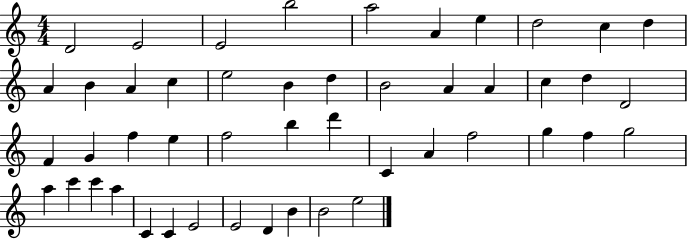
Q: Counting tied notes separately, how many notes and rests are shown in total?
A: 48